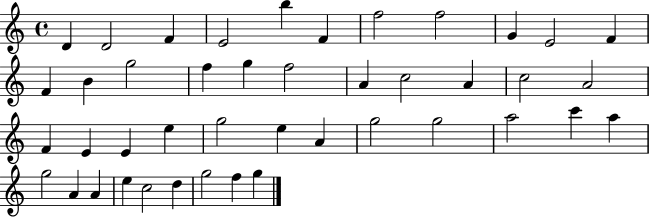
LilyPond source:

{
  \clef treble
  \time 4/4
  \defaultTimeSignature
  \key c \major
  d'4 d'2 f'4 | e'2 b''4 f'4 | f''2 f''2 | g'4 e'2 f'4 | \break f'4 b'4 g''2 | f''4 g''4 f''2 | a'4 c''2 a'4 | c''2 a'2 | \break f'4 e'4 e'4 e''4 | g''2 e''4 a'4 | g''2 g''2 | a''2 c'''4 a''4 | \break g''2 a'4 a'4 | e''4 c''2 d''4 | g''2 f''4 g''4 | \bar "|."
}